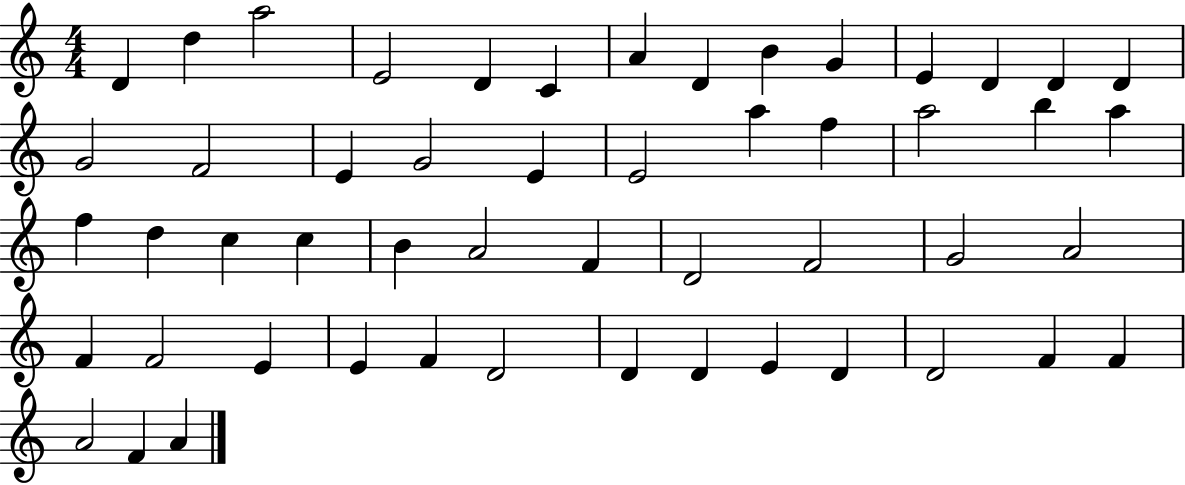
D4/q D5/q A5/h E4/h D4/q C4/q A4/q D4/q B4/q G4/q E4/q D4/q D4/q D4/q G4/h F4/h E4/q G4/h E4/q E4/h A5/q F5/q A5/h B5/q A5/q F5/q D5/q C5/q C5/q B4/q A4/h F4/q D4/h F4/h G4/h A4/h F4/q F4/h E4/q E4/q F4/q D4/h D4/q D4/q E4/q D4/q D4/h F4/q F4/q A4/h F4/q A4/q